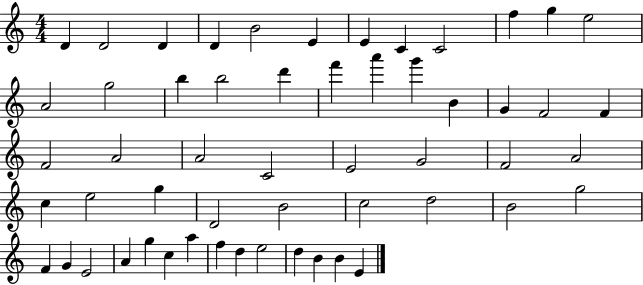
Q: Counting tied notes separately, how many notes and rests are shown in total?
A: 55